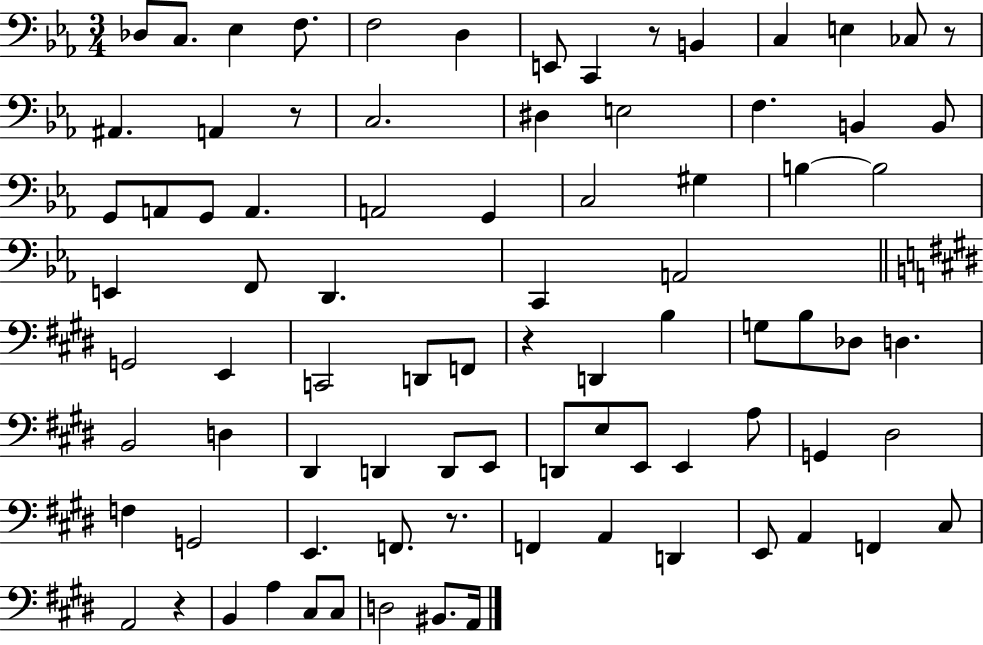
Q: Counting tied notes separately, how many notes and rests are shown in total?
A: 84